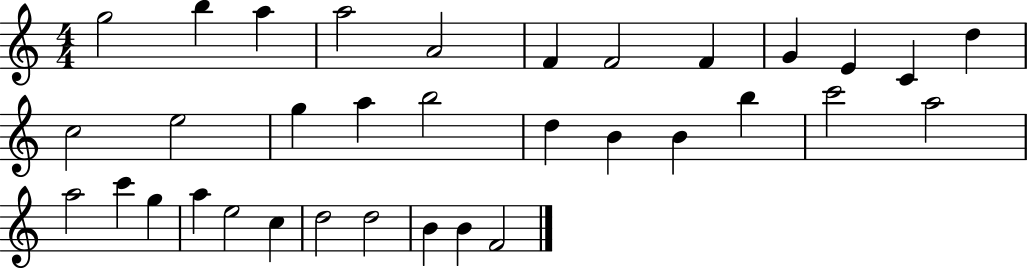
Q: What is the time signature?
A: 4/4